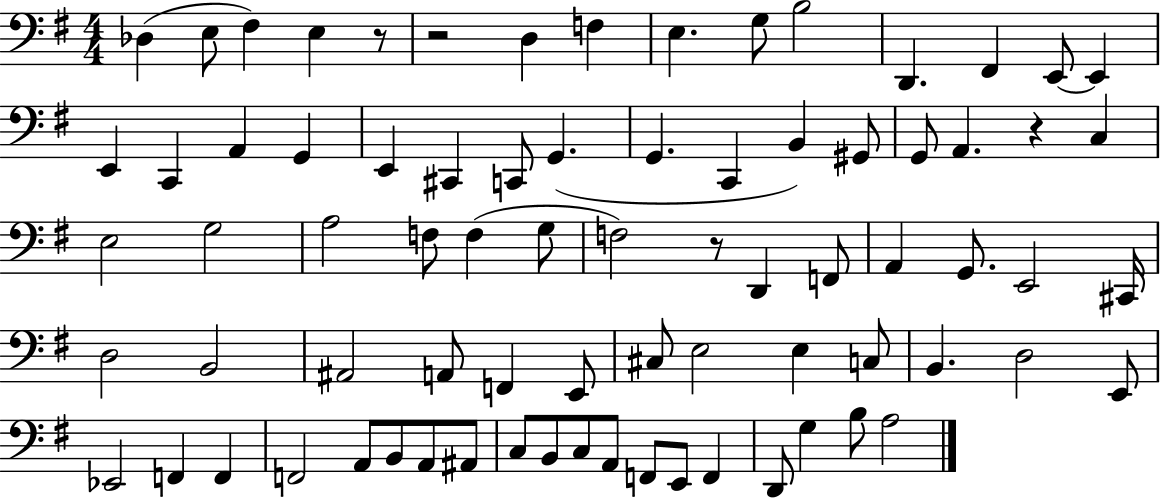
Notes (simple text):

Db3/q E3/e F#3/q E3/q R/e R/h D3/q F3/q E3/q. G3/e B3/h D2/q. F#2/q E2/e E2/q E2/q C2/q A2/q G2/q E2/q C#2/q C2/e G2/q. G2/q. C2/q B2/q G#2/e G2/e A2/q. R/q C3/q E3/h G3/h A3/h F3/e F3/q G3/e F3/h R/e D2/q F2/e A2/q G2/e. E2/h C#2/s D3/h B2/h A#2/h A2/e F2/q E2/e C#3/e E3/h E3/q C3/e B2/q. D3/h E2/e Eb2/h F2/q F2/q F2/h A2/e B2/e A2/e A#2/e C3/e B2/e C3/e A2/e F2/e E2/e F2/q D2/e G3/q B3/e A3/h